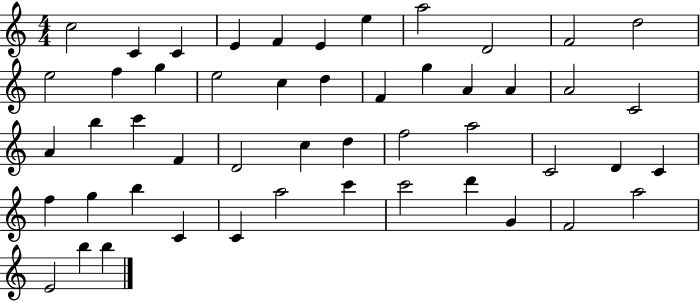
X:1
T:
M:4/4
L:1/8
K:C
c4 C2 C2 | E2 F2 E2 e2 | a4 D4 | F4 d4 |
e4 f2 g2 | e4 c2 d2 | F2 g2 A2 A2 | A4 C4 |
A2 b2 c'2 F2 | D4 c2 d2 | f4 a4 | C4 D2 C2 |
f2 g2 b2 C2 | C2 a4 c'2 | c'4 d'2 G2 | F4 a4 |
E4 b2 b2 |]